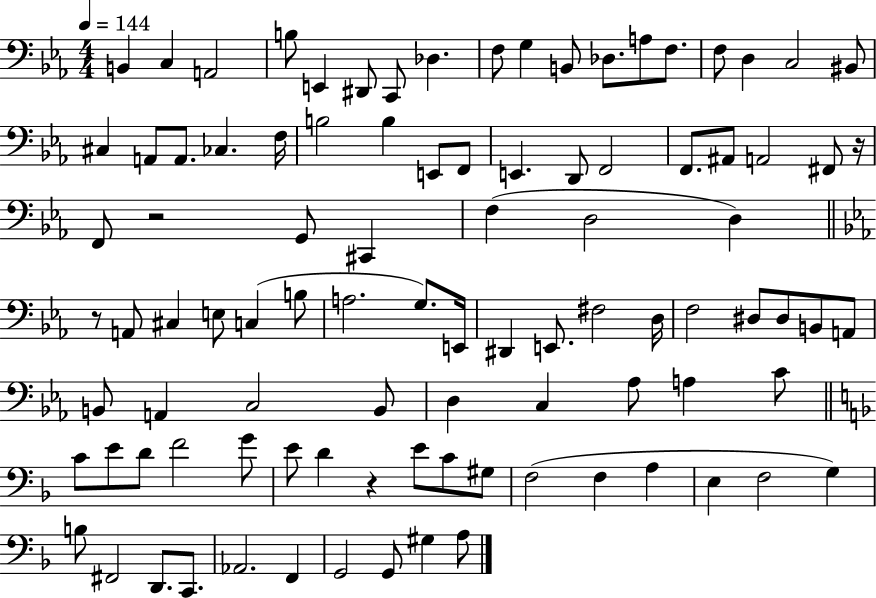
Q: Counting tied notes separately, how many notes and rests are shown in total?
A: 96